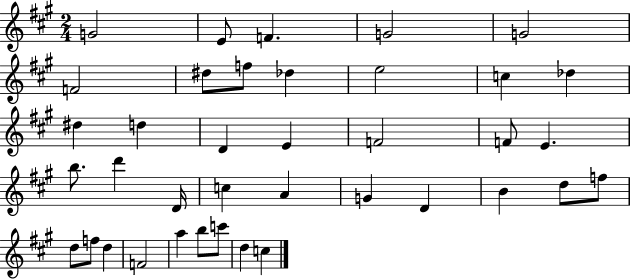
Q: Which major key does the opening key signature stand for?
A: A major